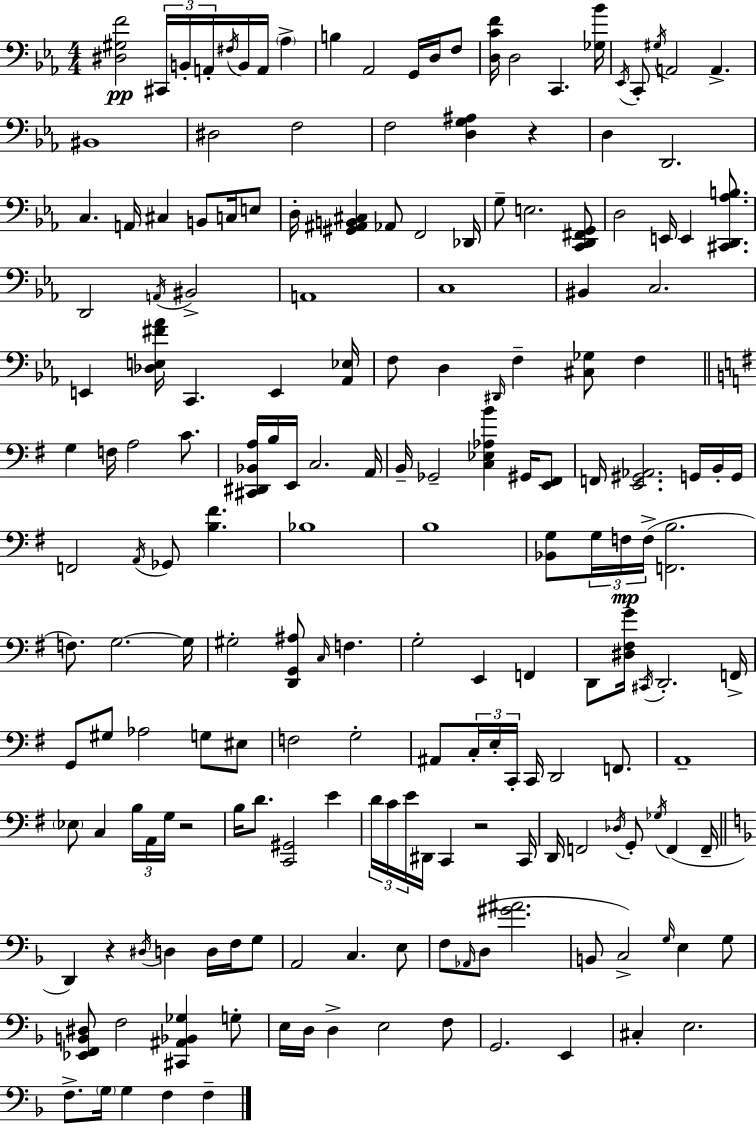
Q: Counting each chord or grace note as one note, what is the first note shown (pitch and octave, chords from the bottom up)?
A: [D#3,G#3,F4]